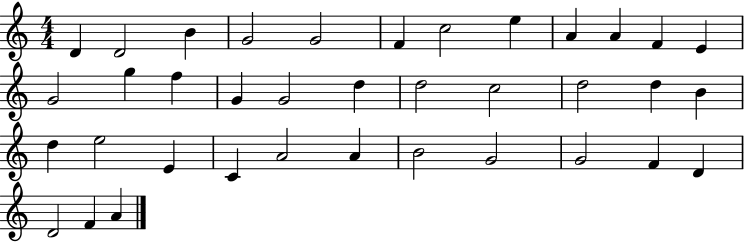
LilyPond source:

{
  \clef treble
  \numericTimeSignature
  \time 4/4
  \key c \major
  d'4 d'2 b'4 | g'2 g'2 | f'4 c''2 e''4 | a'4 a'4 f'4 e'4 | \break g'2 g''4 f''4 | g'4 g'2 d''4 | d''2 c''2 | d''2 d''4 b'4 | \break d''4 e''2 e'4 | c'4 a'2 a'4 | b'2 g'2 | g'2 f'4 d'4 | \break d'2 f'4 a'4 | \bar "|."
}